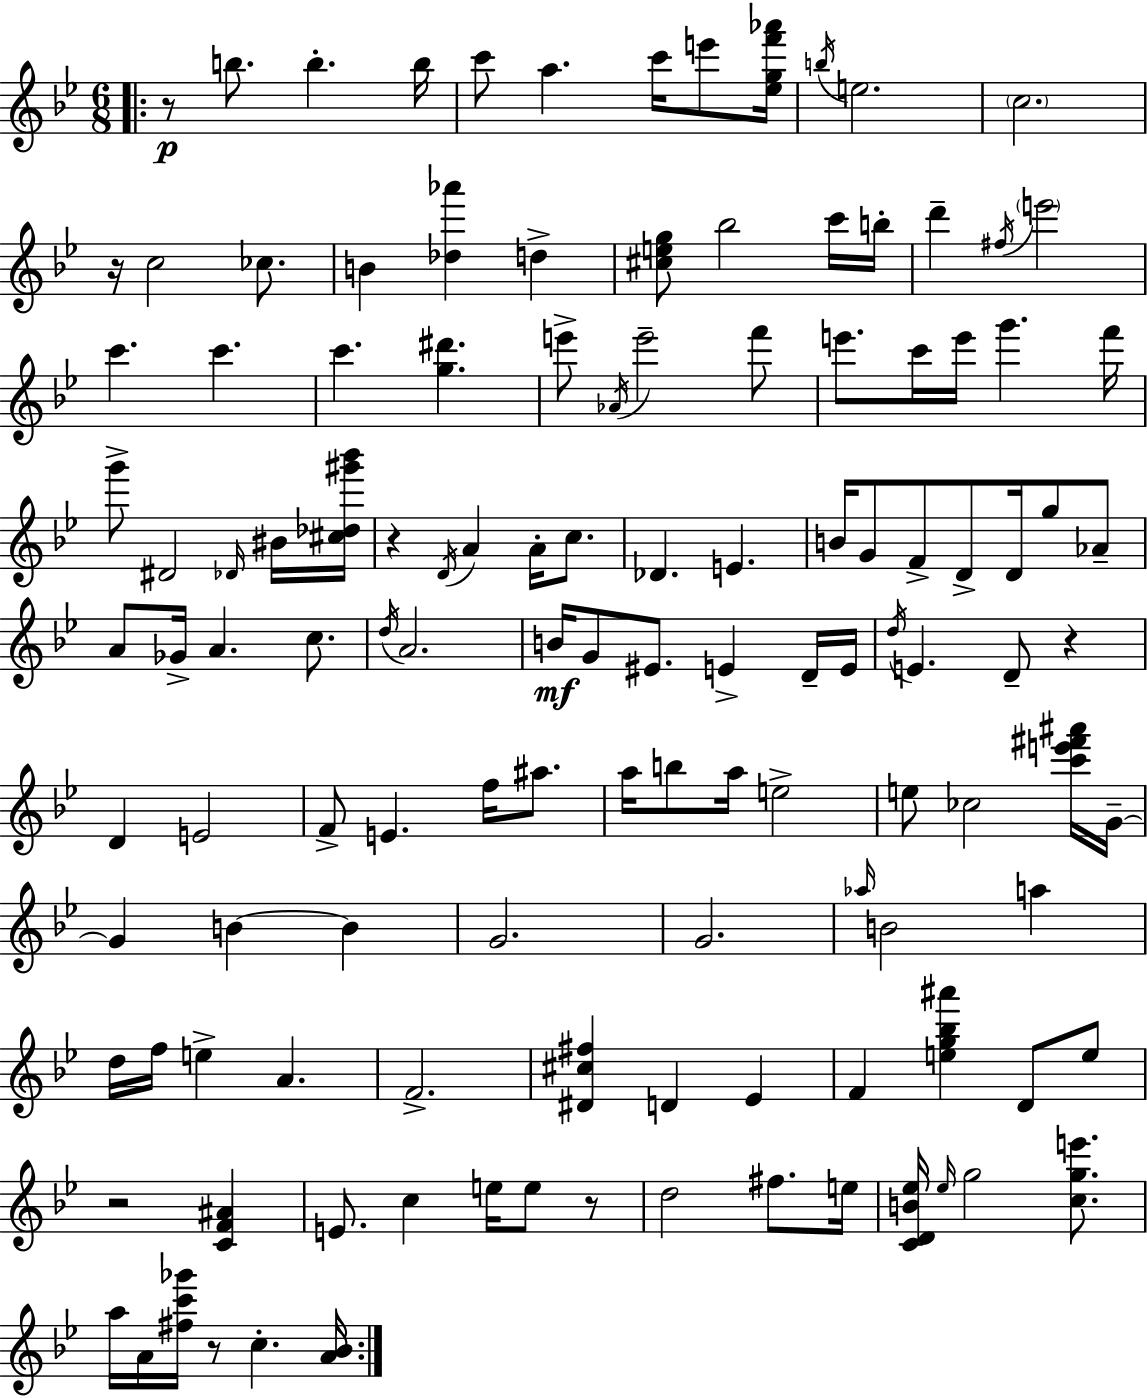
{
  \clef treble
  \numericTimeSignature
  \time 6/8
  \key bes \major
  \repeat volta 2 { \bar ".|:" r8\p b''8. b''4.-. b''16 | c'''8 a''4. c'''16 e'''8 <ees'' g'' f''' aes'''>16 | \acciaccatura { b''16 } e''2. | \parenthesize c''2. | \break r16 c''2 ces''8. | b'4 <des'' aes'''>4 d''4-> | <cis'' e'' g''>8 bes''2 c'''16 b''16-. | d'''4-- \acciaccatura { fis''16 } \parenthesize e'''2 | \break c'''4. c'''4. | c'''4. <g'' dis'''>4. | e'''8-> \acciaccatura { aes'16 } e'''2-- f'''8 | e'''8. c'''16 e'''16 g'''4. f'''16 | \break g'''8-> dis'2 \grace { des'16 } bis'16 <cis'' des'' gis''' bes'''>16 | r4 \acciaccatura { d'16 } a'4 a'16-. c''8. | des'4. e'4. | b'16 g'8 f'8-> d'8-> d'16 g''8 aes'8-- | \break a'8 ges'16-> a'4. c''8. | \acciaccatura { d''16 } a'2. | b'16\mf g'8 eis'8. e'4-> d'16-- e'16 | \acciaccatura { d''16 } e'4. d'8-- r4 | \break d'4 e'2 | f'8-> e'4. f''16 ais''8. | a''16 b''8 a''16 e''2-> | e''8 ces''2 <c''' e''' fis''' ais'''>16 g'16--~ | \break g'4 b'4~ b'4 | g'2. | g'2. | \grace { aes''16 } b'2 a''4 | \break d''16 f''16 e''4-> a'4. | f'2.-> | <dis' cis'' fis''>4 d'4 ees'4 | f'4 <e'' g'' bes'' ais'''>4 d'8 e''8 | \break r2 <c' f' ais'>4 | e'8. c''4 e''16 e''8 r8 | d''2 fis''8. e''16 | <c' d' b' ees''>16 \grace { ees''16 } g''2 <c'' g'' e'''>8. | \break a''16 a'16 <fis'' c''' ges'''>16 r8 c''4.-. <a' bes'>16 | }
}